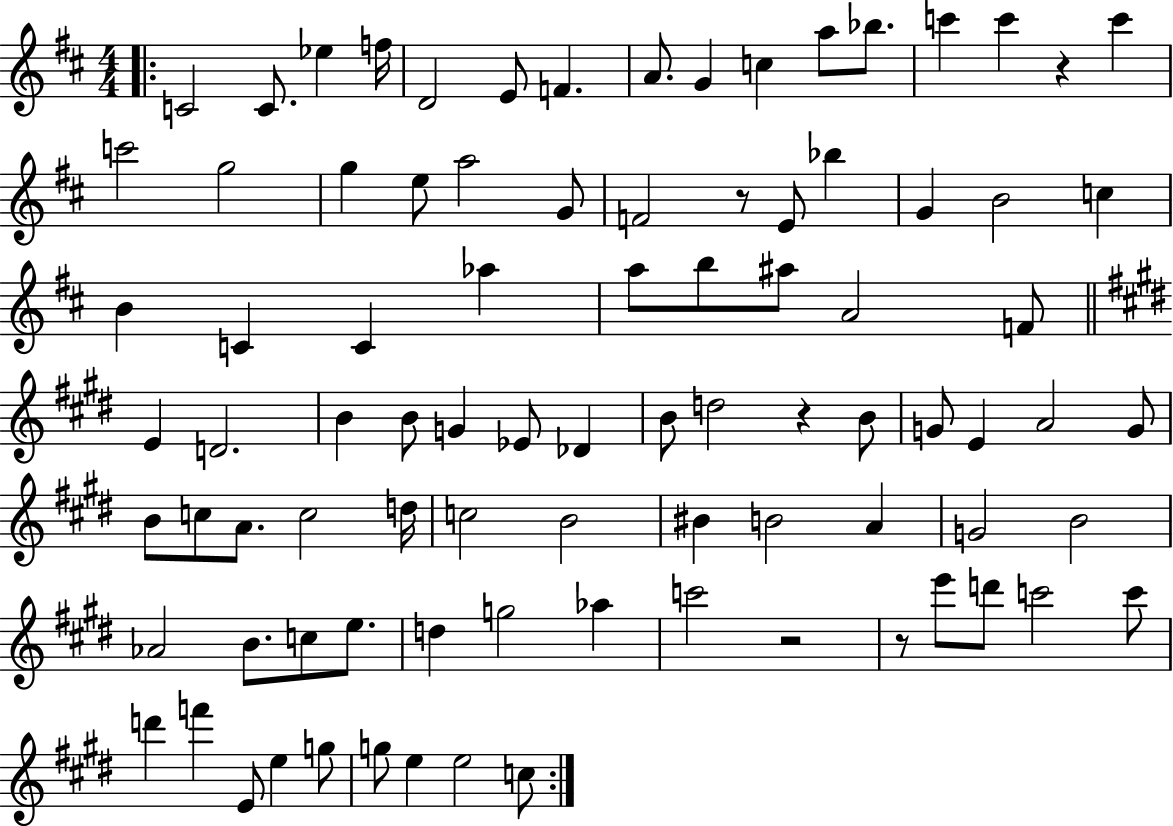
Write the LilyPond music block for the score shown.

{
  \clef treble
  \numericTimeSignature
  \time 4/4
  \key d \major
  \repeat volta 2 { \bar ".|:" c'2 c'8. ees''4 f''16 | d'2 e'8 f'4. | a'8. g'4 c''4 a''8 bes''8. | c'''4 c'''4 r4 c'''4 | \break c'''2 g''2 | g''4 e''8 a''2 g'8 | f'2 r8 e'8 bes''4 | g'4 b'2 c''4 | \break b'4 c'4 c'4 aes''4 | a''8 b''8 ais''8 a'2 f'8 | \bar "||" \break \key e \major e'4 d'2. | b'4 b'8 g'4 ees'8 des'4 | b'8 d''2 r4 b'8 | g'8 e'4 a'2 g'8 | \break b'8 c''8 a'8. c''2 d''16 | c''2 b'2 | bis'4 b'2 a'4 | g'2 b'2 | \break aes'2 b'8. c''8 e''8. | d''4 g''2 aes''4 | c'''2 r2 | r8 e'''8 d'''8 c'''2 c'''8 | \break d'''4 f'''4 e'8 e''4 g''8 | g''8 e''4 e''2 c''8 | }
}